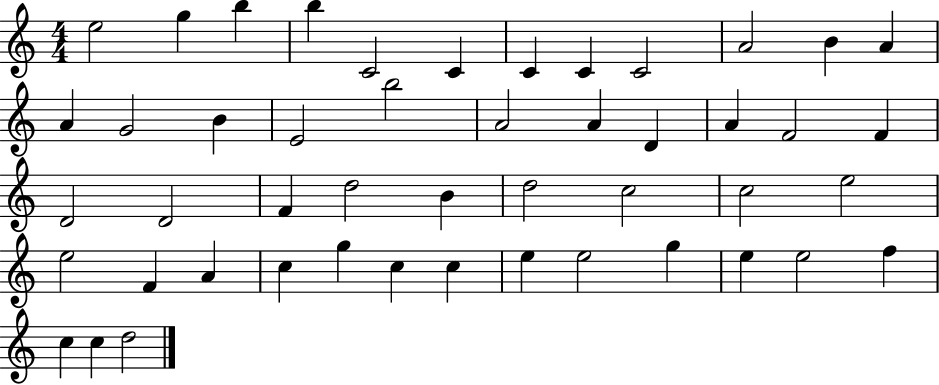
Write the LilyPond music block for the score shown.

{
  \clef treble
  \numericTimeSignature
  \time 4/4
  \key c \major
  e''2 g''4 b''4 | b''4 c'2 c'4 | c'4 c'4 c'2 | a'2 b'4 a'4 | \break a'4 g'2 b'4 | e'2 b''2 | a'2 a'4 d'4 | a'4 f'2 f'4 | \break d'2 d'2 | f'4 d''2 b'4 | d''2 c''2 | c''2 e''2 | \break e''2 f'4 a'4 | c''4 g''4 c''4 c''4 | e''4 e''2 g''4 | e''4 e''2 f''4 | \break c''4 c''4 d''2 | \bar "|."
}